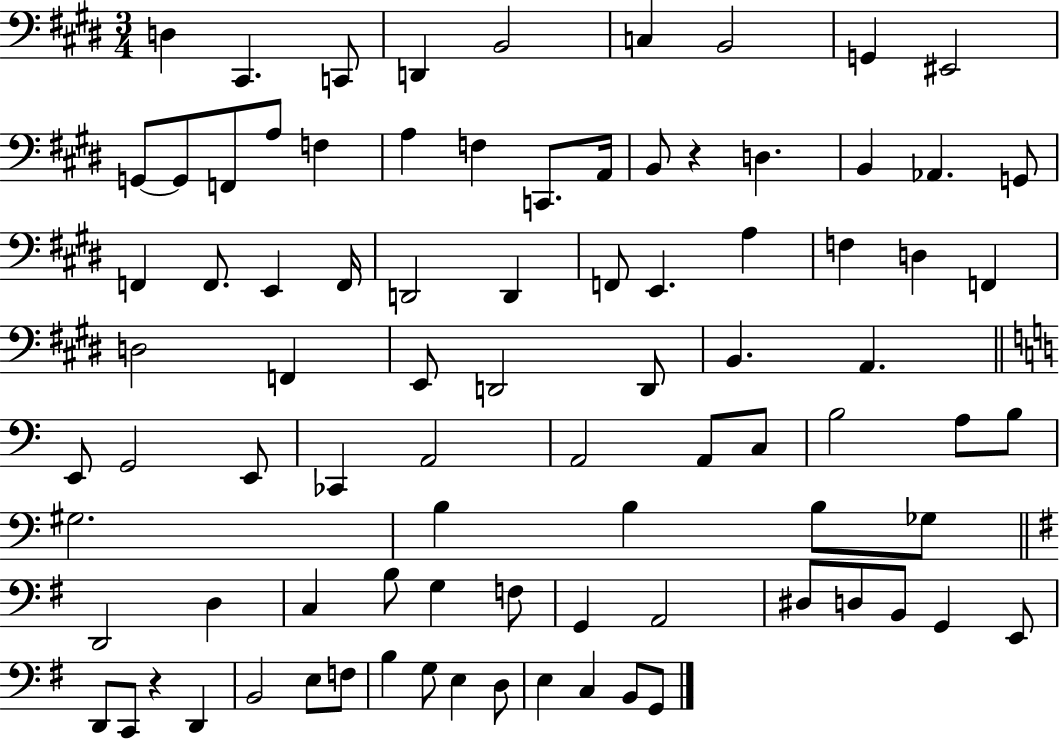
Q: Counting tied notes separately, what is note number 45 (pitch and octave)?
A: E2